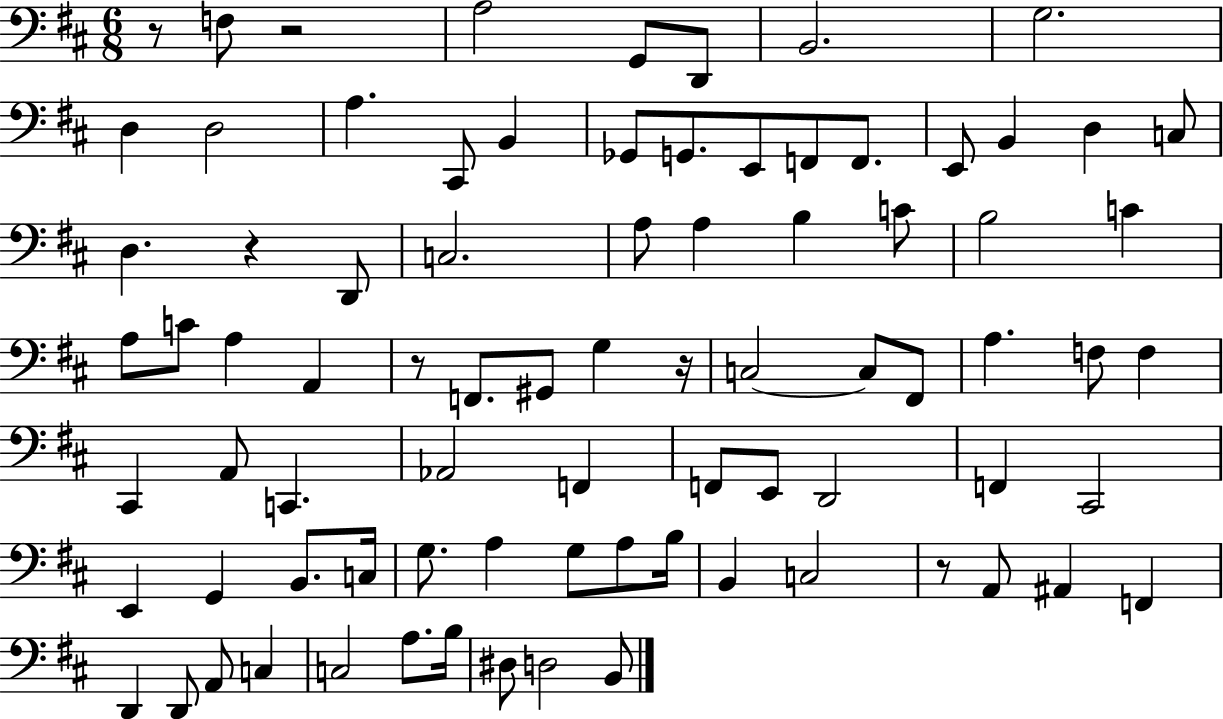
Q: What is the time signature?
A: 6/8